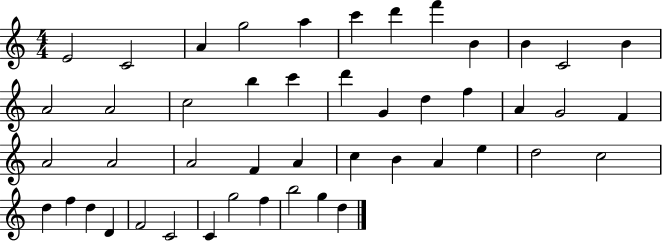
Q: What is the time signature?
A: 4/4